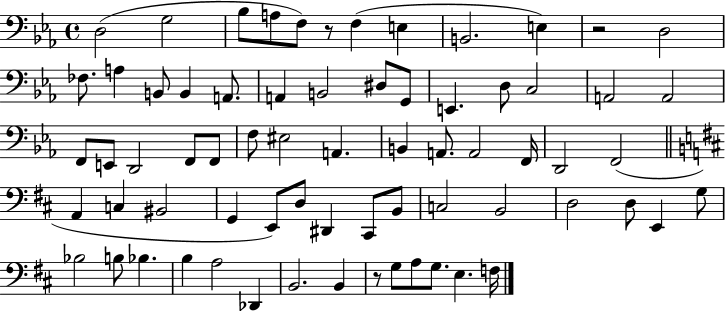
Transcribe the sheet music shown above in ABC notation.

X:1
T:
M:C
L:1/8
K:Eb clef=bass
(D,4 G,4 | B, =A, F,) z (F,2 =E,2 | =B,,6 =E,2) | z4 D,4 |
_F,3/2 =A,2 =B,, =B,,2 =A,,3/2 | =A,,2 =B,,4 ^D, G,, | =E,,3 D, C,4 | =A,,4 =A,,4 |
F,, =E,, D,,4 F,, F,, | F, ^E,4 =A,,3 | =B,,2 =A,,3/2 =A,,4 F,,/2 | D,,4 (F,,4 ||
K:D clef=bass
A,,2 =C,2 ^B,,4 | G,,2 E,,) D, ^D,,2 C,, B,, | =C,4 B,,4 | D,4 D, E,,2 G, |
_B,4 =B, _B,3 | B,2 A,4 _D,,2 | B,,6 B,,2 | z G, A, G,3/2 E,3 =F,/2 |]